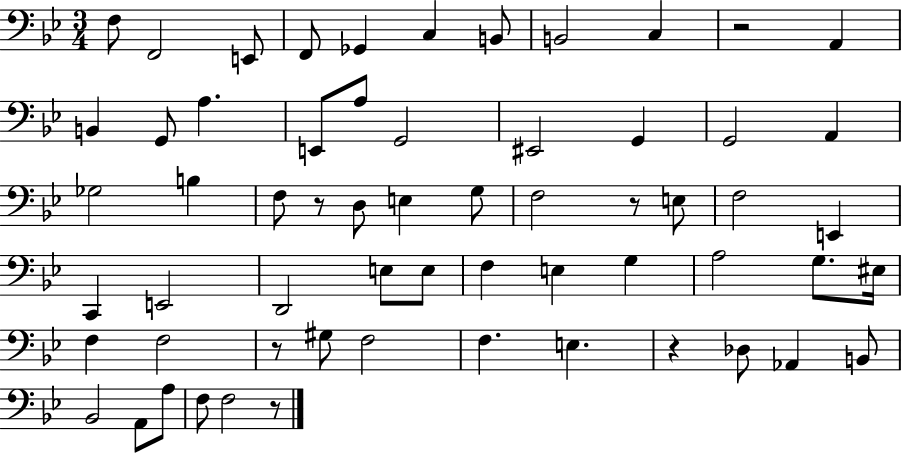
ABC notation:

X:1
T:
M:3/4
L:1/8
K:Bb clef=bass
F, F,,4 =E,, | F,, _G,,2 C,2 =B,, | =B,,4 C,2 | z4 A,,2 |
=B,,2 G,, A,3 | =E,, A, G,,4 | ^E,,4 G,,2 | G,,4 A,,2 |
_G,4 =B,2 | F, z D, =E,2 G, | F,4 z =E, | F,4 =E,,2 |
C,,2 =E,,4 | D,,4 =E, =E, | F,2 =E,2 G,2 | A,4 G,3/2 ^E,/2 |
F,2 F,4 | z ^G, F,4 | F,3 =E,3 | z2 _D, _A,,2 =B,, |
B,,4 A,, A, | F, F,4 z |]